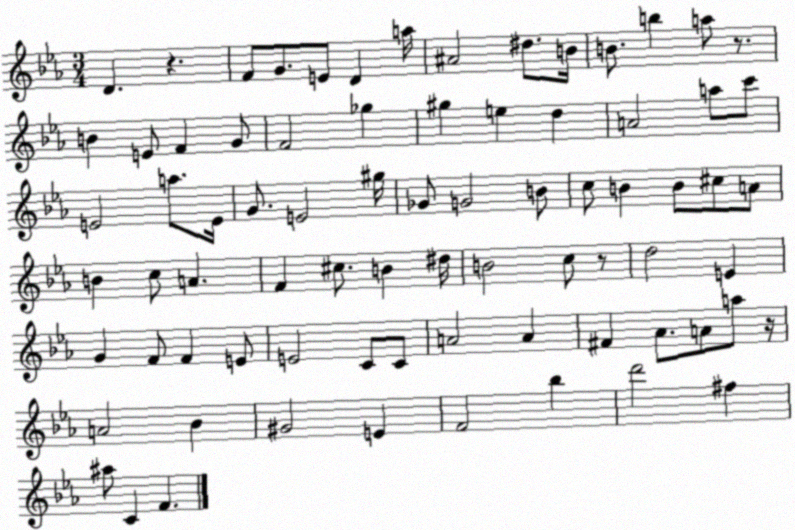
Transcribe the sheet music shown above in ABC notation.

X:1
T:
M:3/4
L:1/8
K:Eb
D3 z3 | F G3/2 =E D2 =a/2 | ^A4 ^d3/2 =B/2 | =B3/2 =b2 =a z3/2 |
=B2 =E F2 G | F4 _g2 | ^g2 =e2 d2 | =A4 =a c' |
=E4 =a3/2 =E/2 | G3/2 =E4 ^g/2 | _G =G4 =B | c =B2 =B ^c =A |
=B2 c =A3 | F2 ^c3/2 =B2 ^d/2 | =B4 c z | d4 =E2 |
G2 F F2 =E | =E4 C C | =A4 =A2 | ^F2 A3/2 =A =a z/2 |
=A4 B2 | ^G4 =E2 | F4 b2 | d'4 ^f2 |
^a C2 F3 |]